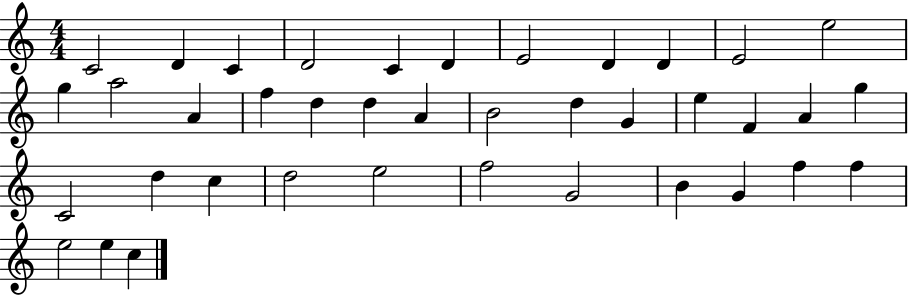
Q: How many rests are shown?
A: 0